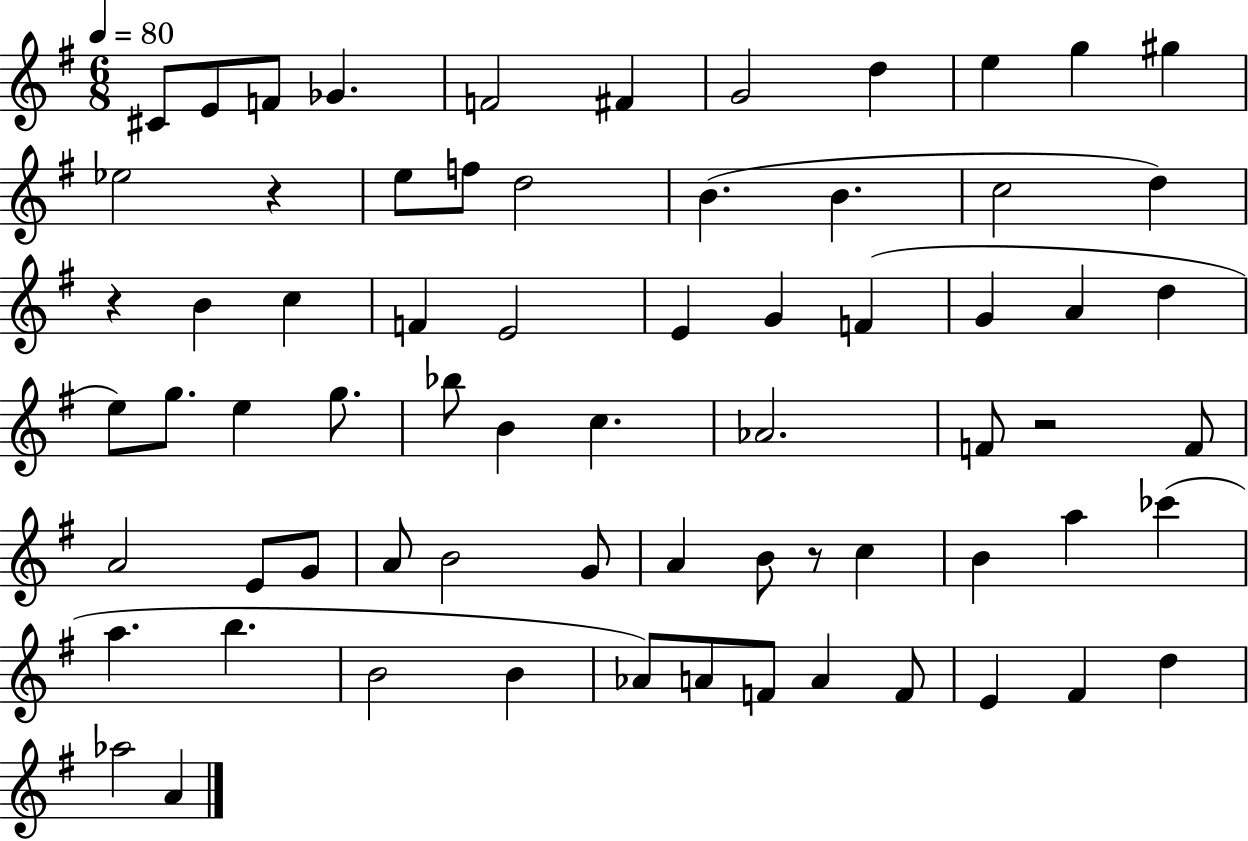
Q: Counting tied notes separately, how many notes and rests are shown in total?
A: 69